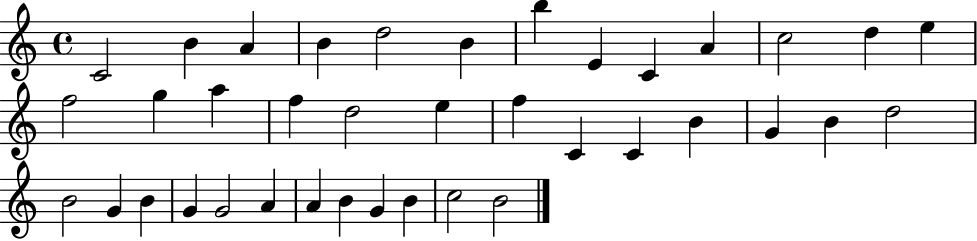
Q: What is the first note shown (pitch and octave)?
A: C4